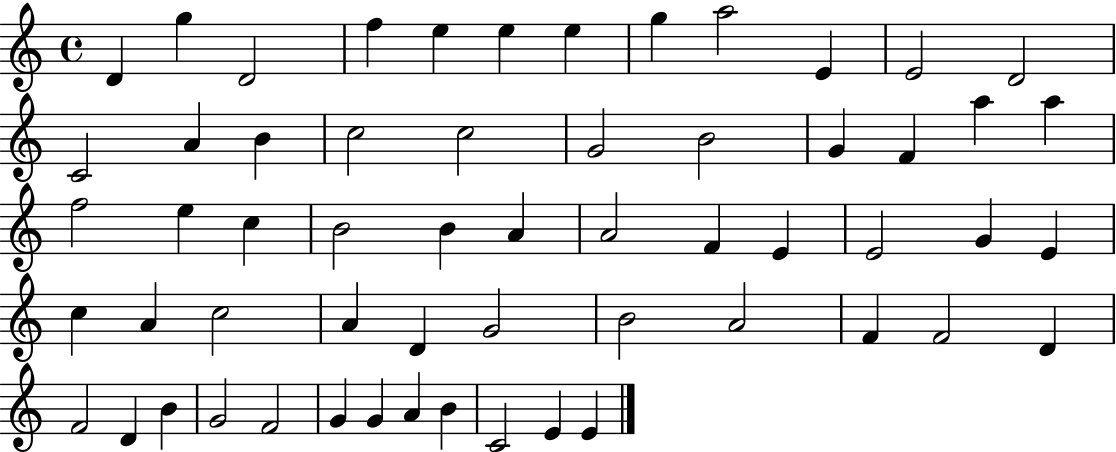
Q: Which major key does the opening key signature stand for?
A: C major